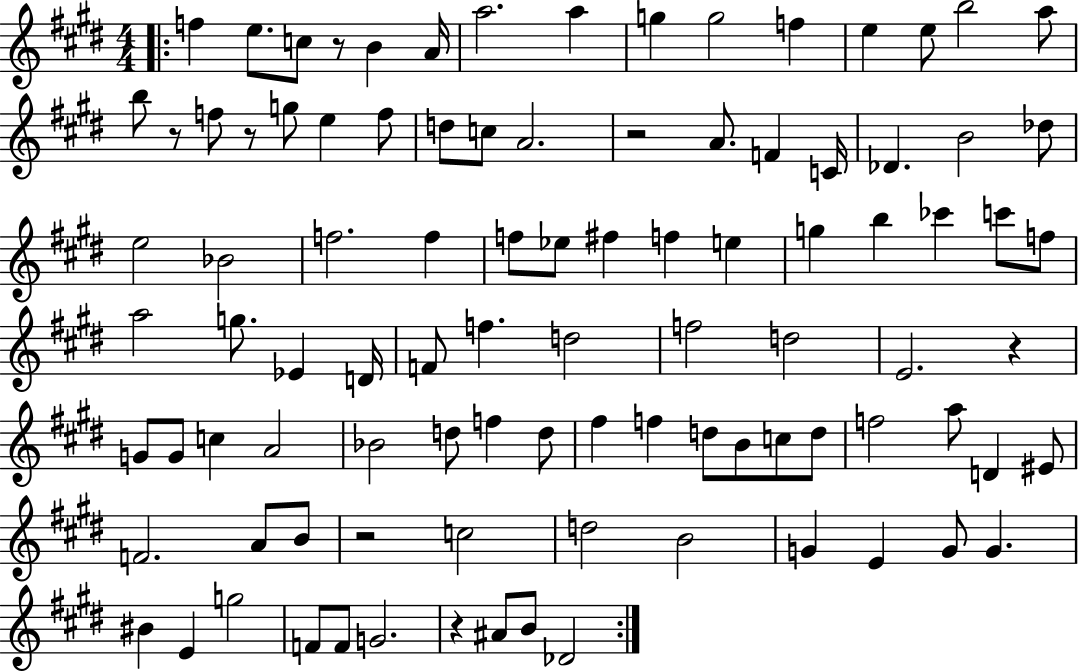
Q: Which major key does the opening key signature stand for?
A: E major